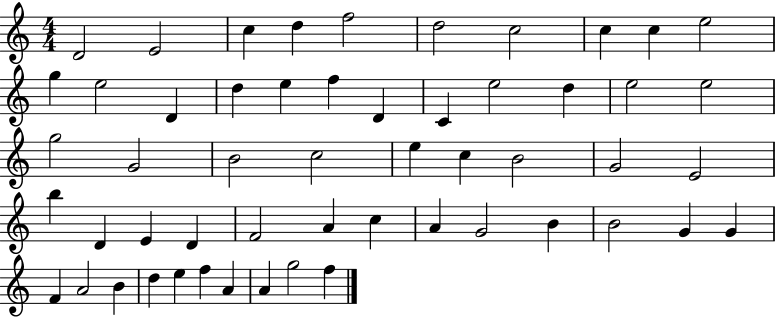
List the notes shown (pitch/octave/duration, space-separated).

D4/h E4/h C5/q D5/q F5/h D5/h C5/h C5/q C5/q E5/h G5/q E5/h D4/q D5/q E5/q F5/q D4/q C4/q E5/h D5/q E5/h E5/h G5/h G4/h B4/h C5/h E5/q C5/q B4/h G4/h E4/h B5/q D4/q E4/q D4/q F4/h A4/q C5/q A4/q G4/h B4/q B4/h G4/q G4/q F4/q A4/h B4/q D5/q E5/q F5/q A4/q A4/q G5/h F5/q